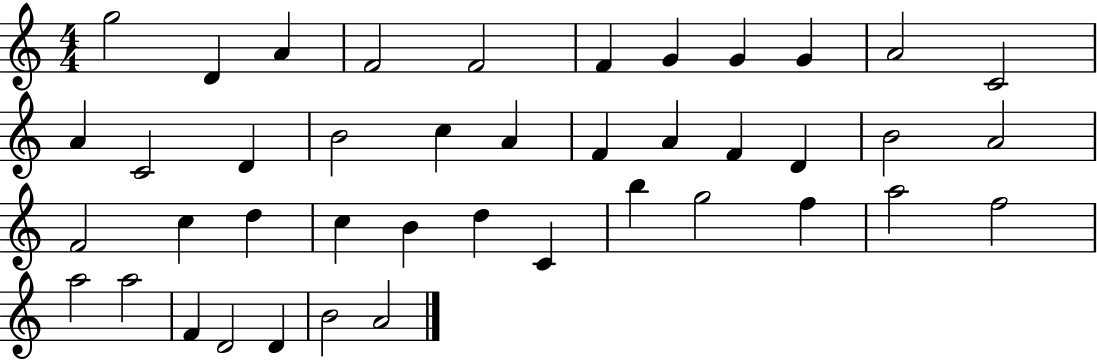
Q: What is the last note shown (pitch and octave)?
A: A4